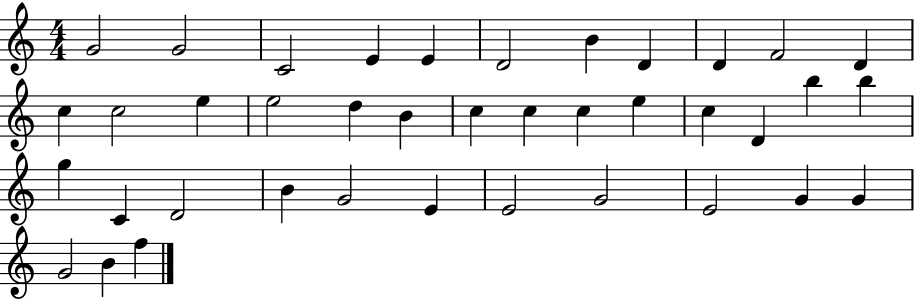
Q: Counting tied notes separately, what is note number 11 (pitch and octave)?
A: D4